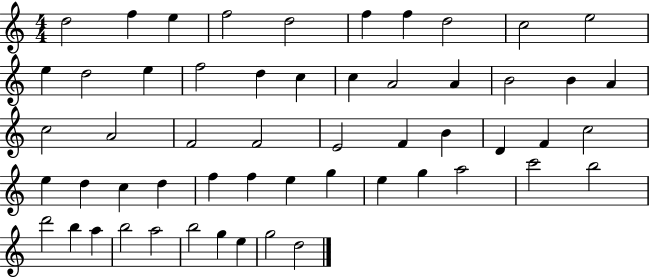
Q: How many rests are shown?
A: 0